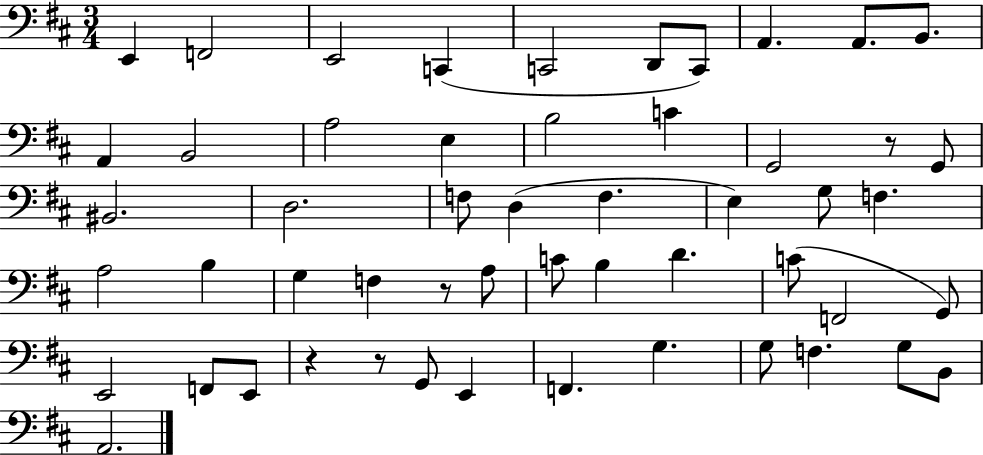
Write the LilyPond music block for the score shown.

{
  \clef bass
  \numericTimeSignature
  \time 3/4
  \key d \major
  e,4 f,2 | e,2 c,4( | c,2 d,8 c,8) | a,4. a,8. b,8. | \break a,4 b,2 | a2 e4 | b2 c'4 | g,2 r8 g,8 | \break bis,2. | d2. | f8 d4( f4. | e4) g8 f4. | \break a2 b4 | g4 f4 r8 a8 | c'8 b4 d'4. | c'8( f,2 g,8) | \break e,2 f,8 e,8 | r4 r8 g,8 e,4 | f,4. g4. | g8 f4. g8 b,8 | \break a,2. | \bar "|."
}